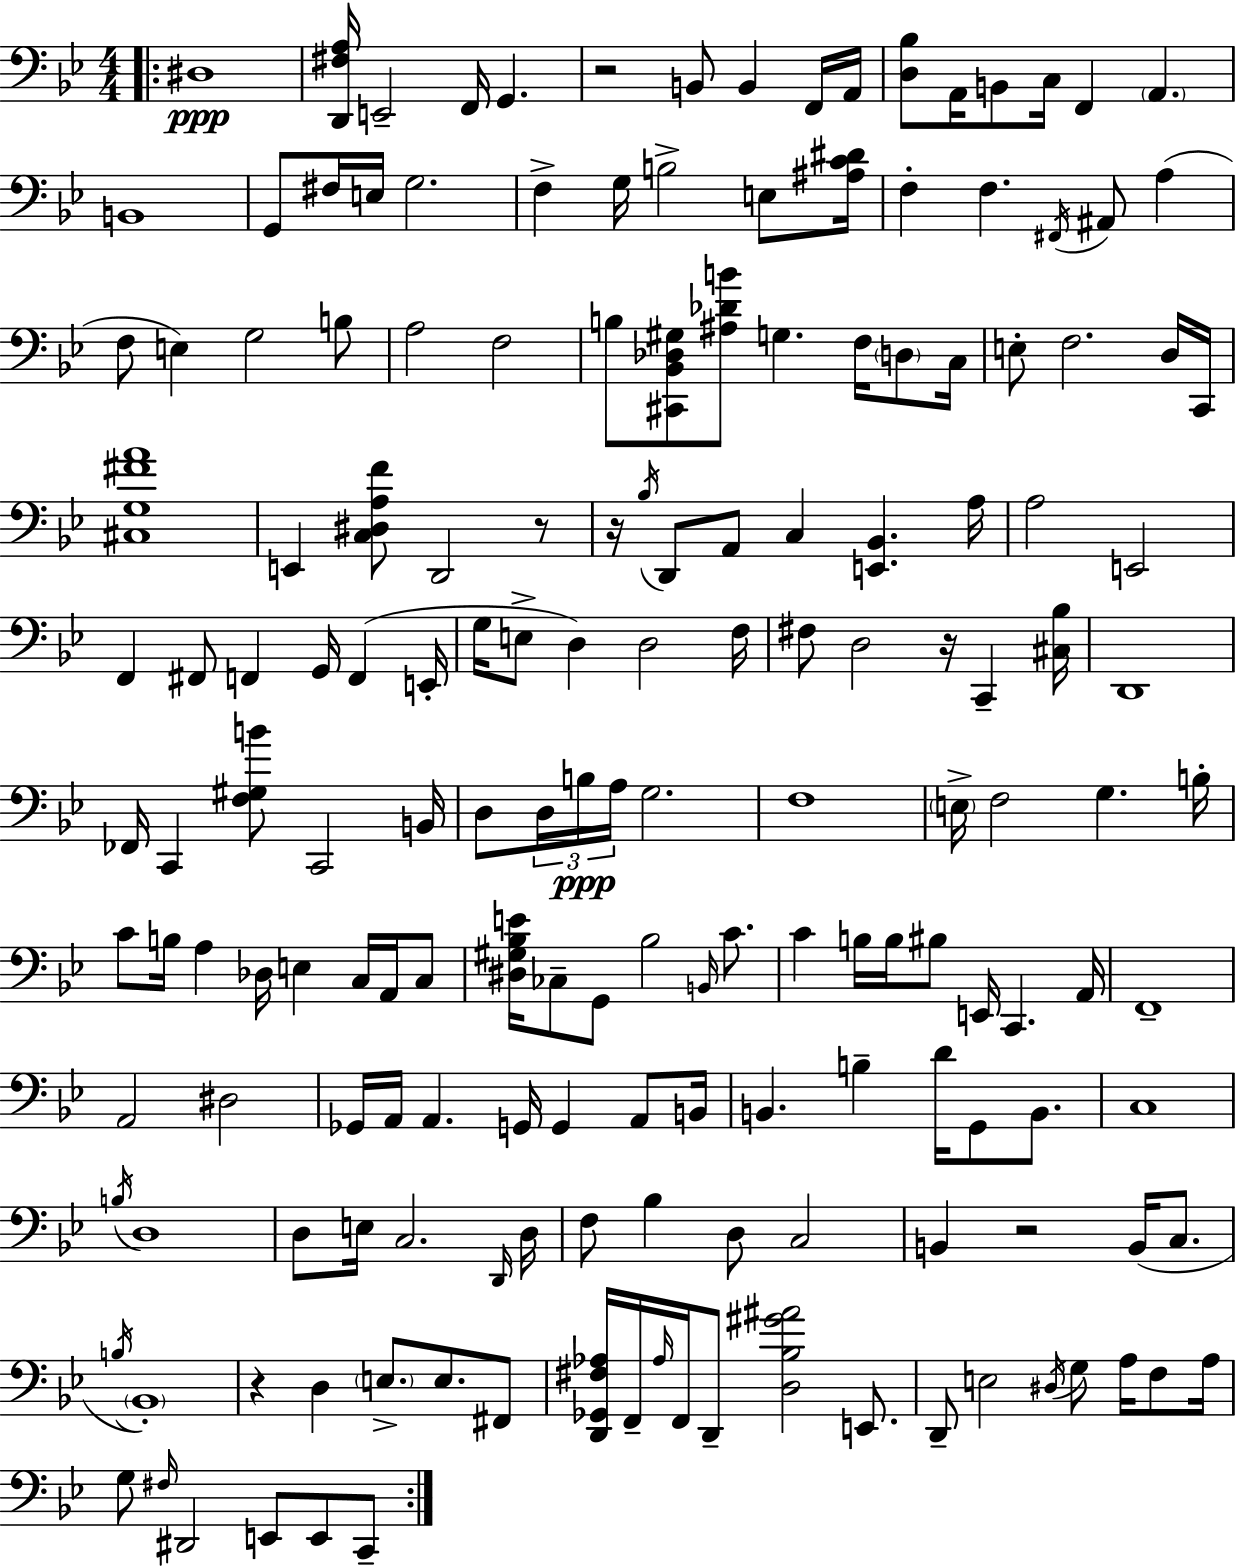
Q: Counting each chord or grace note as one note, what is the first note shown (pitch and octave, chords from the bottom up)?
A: D#3